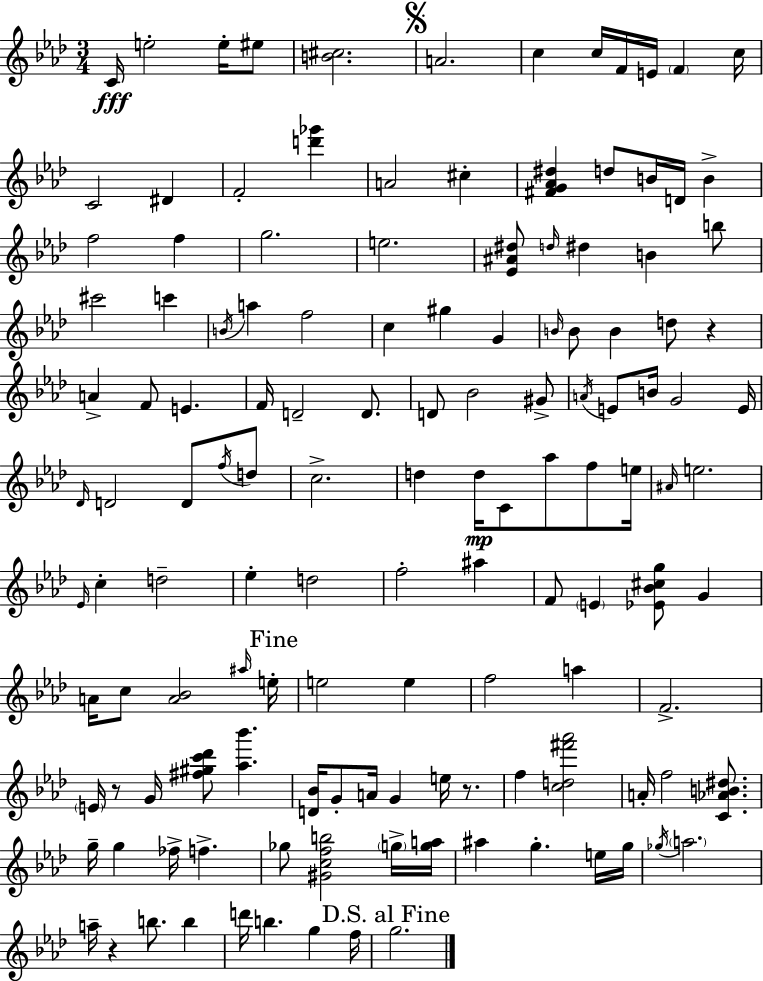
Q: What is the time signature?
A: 3/4